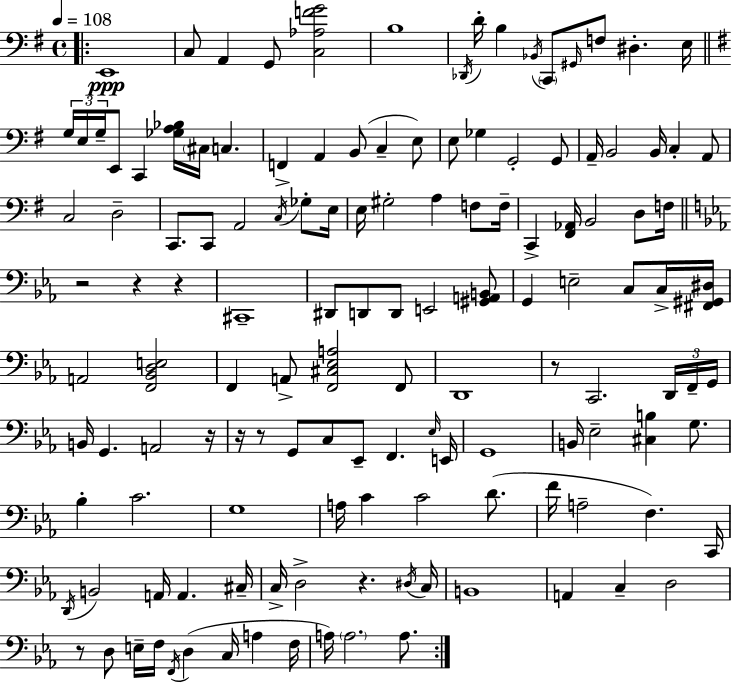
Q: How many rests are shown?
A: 9